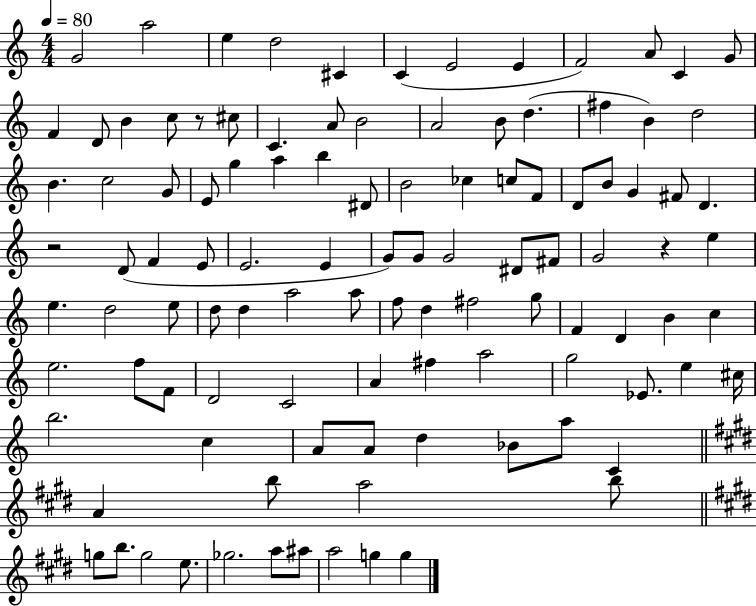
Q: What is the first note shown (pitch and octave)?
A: G4